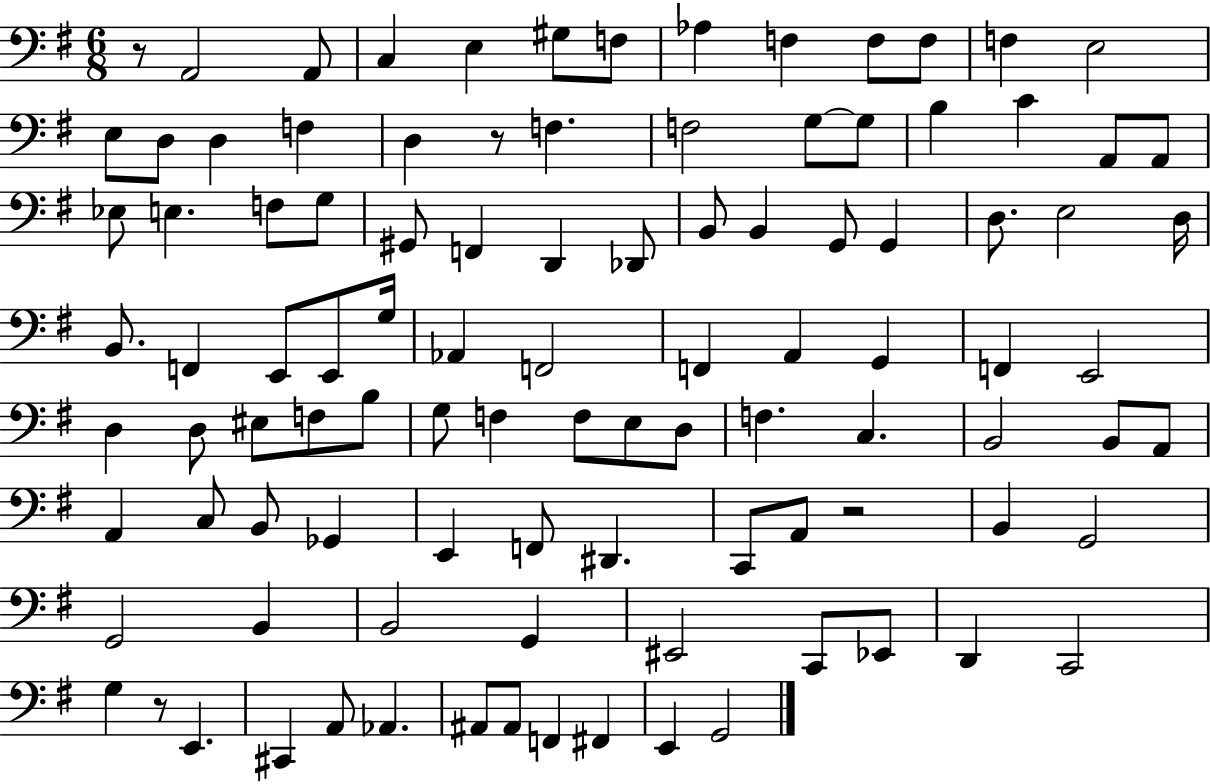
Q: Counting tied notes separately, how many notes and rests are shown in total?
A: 102